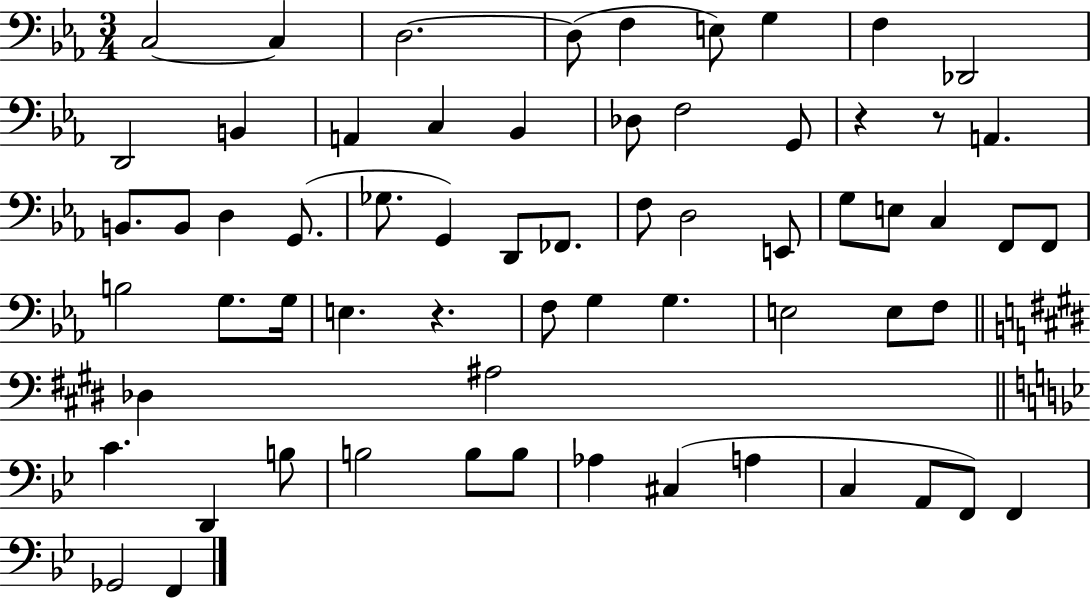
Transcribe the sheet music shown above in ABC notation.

X:1
T:
M:3/4
L:1/8
K:Eb clef=bass
C,4- C,2 | D,6- | (D, F,2 =E,) G,2 | F,2 _D,,4 |
D,,4 =B,,2 | =A,,2 C,2 B,,2 | _D, F,4 G,, | z2 z =A,,3 |
=B,,3/2 =B,, D,2 (G,,3/2 | _G,3/2 =G,,2) D,, _F,,3/2 | F, D,4 =E,, | G, =E, C,2 F,, F,, |
=B,4 G,3/2 G,/2 | =E,3 z3 | F, G,2 G,3 | =E,4 =E, F, ||
K:E clef=bass
_D,2 ^A,4 ||
K:Bb clef=bass
C3 D,,2 =B, | =B,4 =B, =B, | _A,2 (^C,2 =A,2 | C,2 A,, F,,) F,,2 |
_G,,4 F,,2 |]